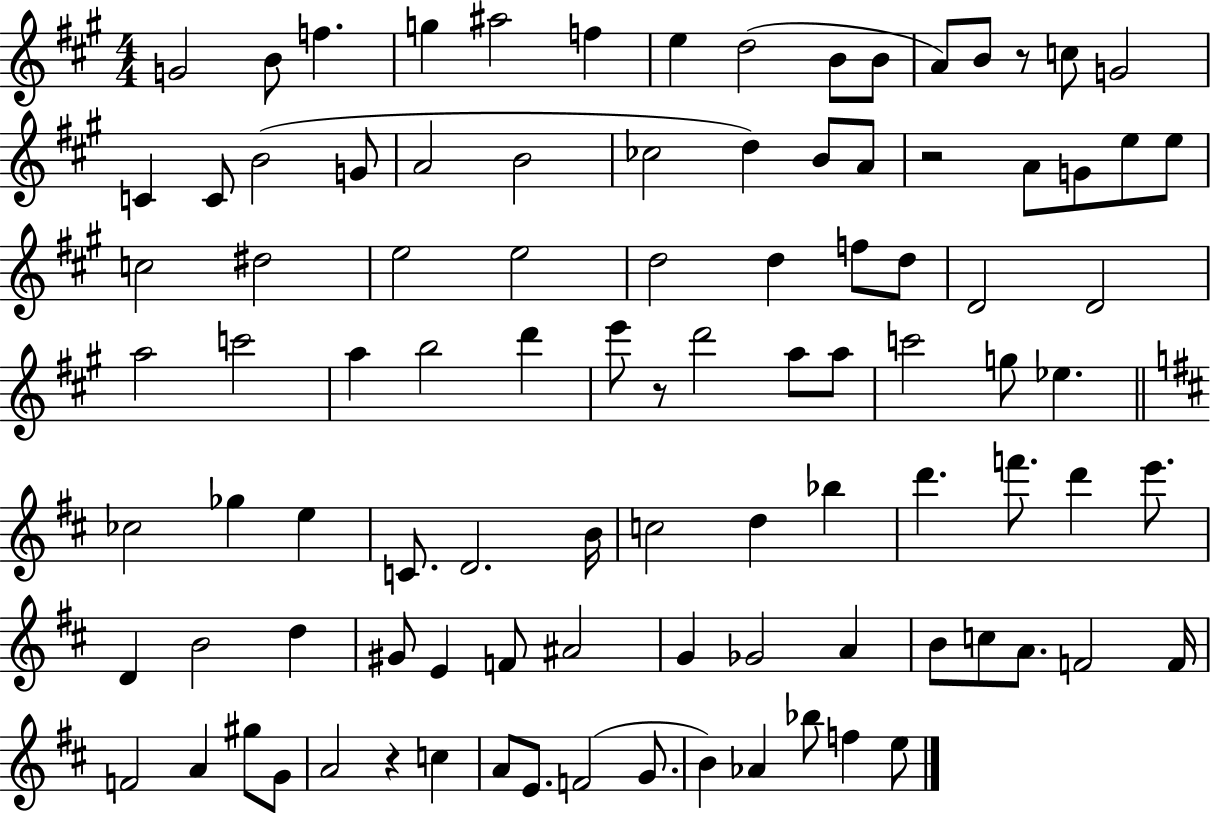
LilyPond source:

{
  \clef treble
  \numericTimeSignature
  \time 4/4
  \key a \major
  g'2 b'8 f''4. | g''4 ais''2 f''4 | e''4 d''2( b'8 b'8 | a'8) b'8 r8 c''8 g'2 | \break c'4 c'8 b'2( g'8 | a'2 b'2 | ces''2 d''4) b'8 a'8 | r2 a'8 g'8 e''8 e''8 | \break c''2 dis''2 | e''2 e''2 | d''2 d''4 f''8 d''8 | d'2 d'2 | \break a''2 c'''2 | a''4 b''2 d'''4 | e'''8 r8 d'''2 a''8 a''8 | c'''2 g''8 ees''4. | \break \bar "||" \break \key b \minor ces''2 ges''4 e''4 | c'8. d'2. b'16 | c''2 d''4 bes''4 | d'''4. f'''8. d'''4 e'''8. | \break d'4 b'2 d''4 | gis'8 e'4 f'8 ais'2 | g'4 ges'2 a'4 | b'8 c''8 a'8. f'2 f'16 | \break f'2 a'4 gis''8 g'8 | a'2 r4 c''4 | a'8 e'8. f'2( g'8. | b'4) aes'4 bes''8 f''4 e''8 | \break \bar "|."
}